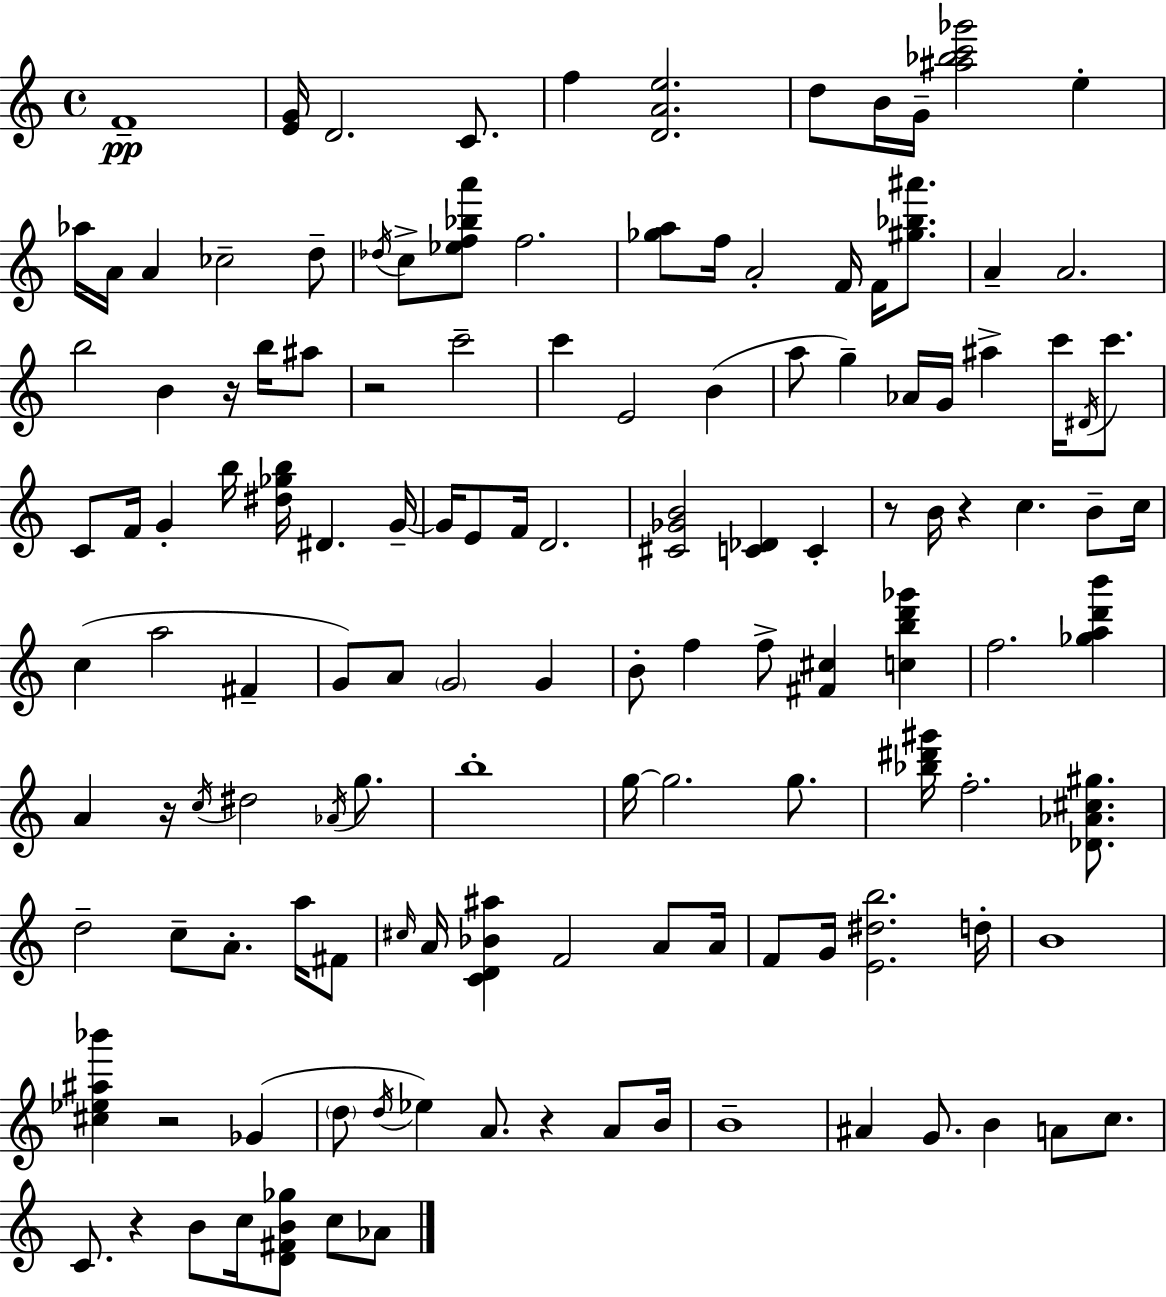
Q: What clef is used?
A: treble